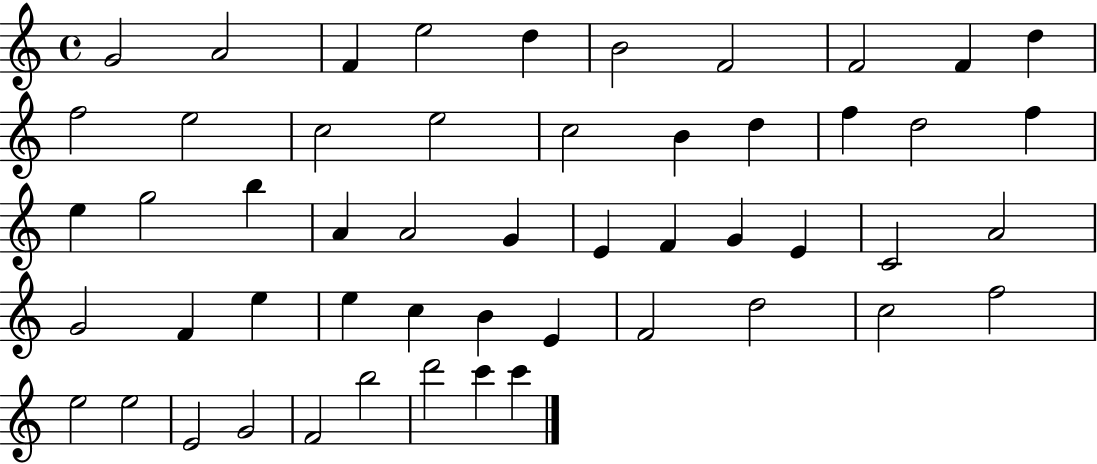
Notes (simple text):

G4/h A4/h F4/q E5/h D5/q B4/h F4/h F4/h F4/q D5/q F5/h E5/h C5/h E5/h C5/h B4/q D5/q F5/q D5/h F5/q E5/q G5/h B5/q A4/q A4/h G4/q E4/q F4/q G4/q E4/q C4/h A4/h G4/h F4/q E5/q E5/q C5/q B4/q E4/q F4/h D5/h C5/h F5/h E5/h E5/h E4/h G4/h F4/h B5/h D6/h C6/q C6/q